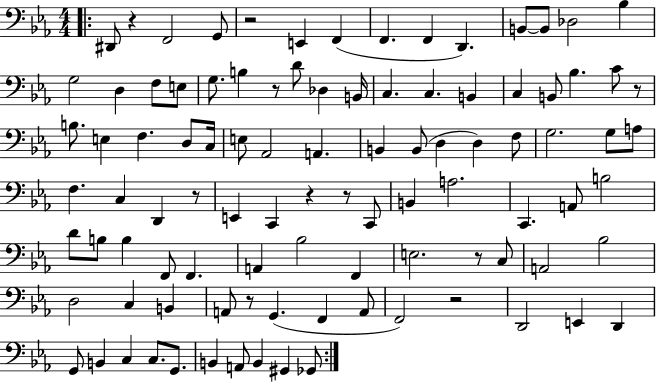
D#2/e R/q F2/h G2/e R/h E2/q F2/q F2/q. F2/q D2/q. B2/e B2/e Db3/h Bb3/q G3/h D3/q F3/e E3/e G3/e. B3/q R/e D4/e Db3/q B2/s C3/q. C3/q. B2/q C3/q B2/e Bb3/q. C4/e R/e B3/e. E3/q F3/q. D3/e C3/s E3/e Ab2/h A2/q. B2/q B2/e D3/q D3/q F3/e G3/h. G3/e A3/e F3/q. C3/q D2/q R/e E2/q C2/q R/q R/e C2/e B2/q A3/h. C2/q. A2/e B3/h D4/e B3/e B3/q F2/e F2/q. A2/q Bb3/h F2/q E3/h. R/e C3/e A2/h Bb3/h D3/h C3/q B2/q A2/e R/e G2/q. F2/q A2/e F2/h R/h D2/h E2/q D2/q G2/e B2/q C3/q C3/e. G2/e. B2/q A2/e B2/q G#2/q Gb2/e